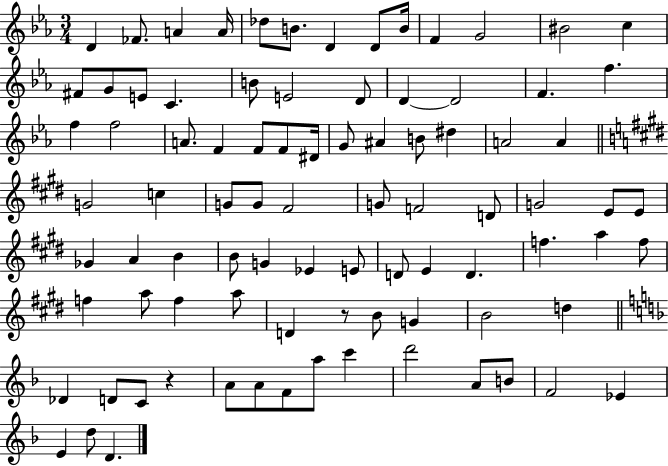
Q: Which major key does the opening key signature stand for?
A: Eb major